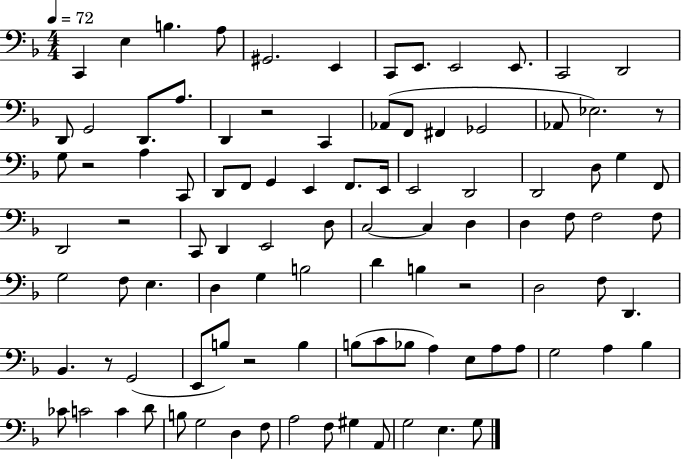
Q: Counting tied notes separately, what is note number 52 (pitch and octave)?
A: G3